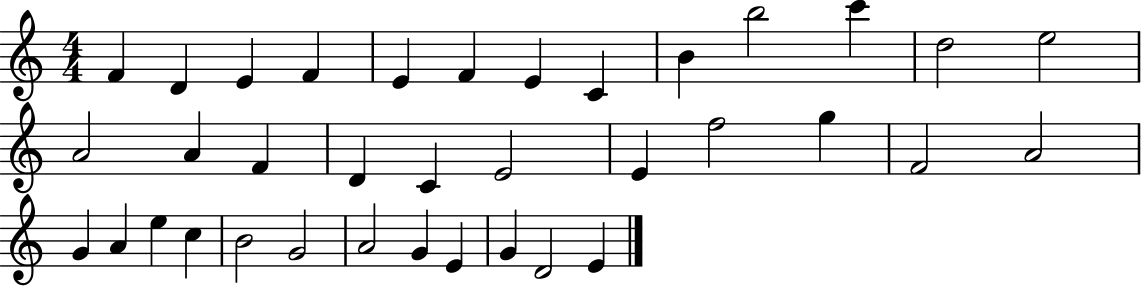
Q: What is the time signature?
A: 4/4